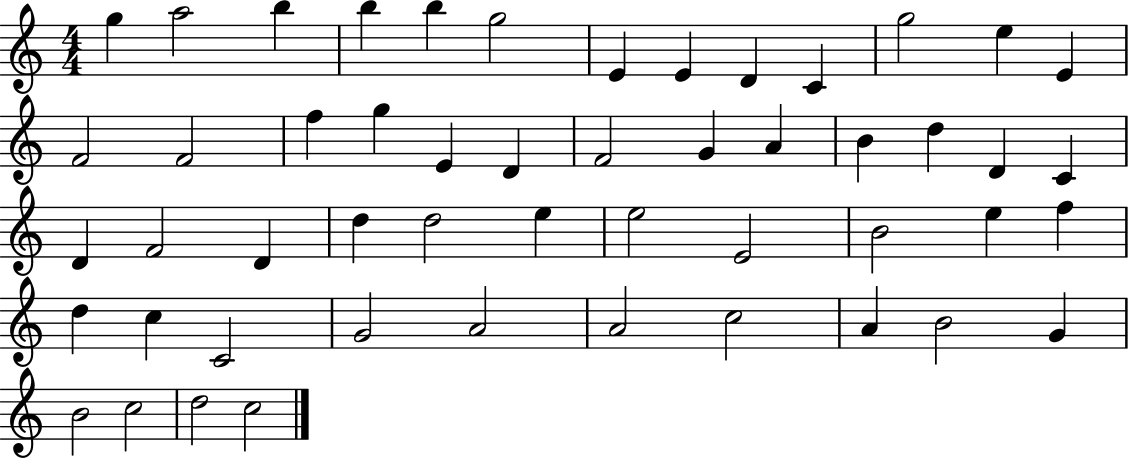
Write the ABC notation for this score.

X:1
T:
M:4/4
L:1/8
K:C
g2 a4 b2 | b2 b2 g4 | E2 E2 D2 C2 | g4 e2 E2 |
F4 F4 | f2 g2 E2 D2 | F4 G2 A2 | B2 d2 D2 C2 |
D2 F4 D2 | d2 d4 e2 | e4 E4 | B4 e2 f2 |
d2 c2 C4 | G4 A4 | A4 c4 | A2 B4 G2 |
B4 c4 | d4 c4 |]